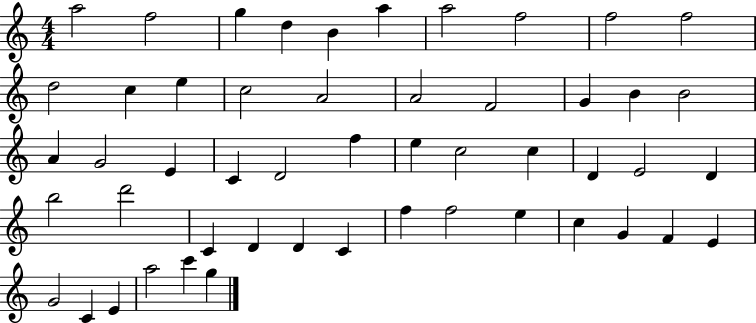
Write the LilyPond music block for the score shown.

{
  \clef treble
  \numericTimeSignature
  \time 4/4
  \key c \major
  a''2 f''2 | g''4 d''4 b'4 a''4 | a''2 f''2 | f''2 f''2 | \break d''2 c''4 e''4 | c''2 a'2 | a'2 f'2 | g'4 b'4 b'2 | \break a'4 g'2 e'4 | c'4 d'2 f''4 | e''4 c''2 c''4 | d'4 e'2 d'4 | \break b''2 d'''2 | c'4 d'4 d'4 c'4 | f''4 f''2 e''4 | c''4 g'4 f'4 e'4 | \break g'2 c'4 e'4 | a''2 c'''4 g''4 | \bar "|."
}